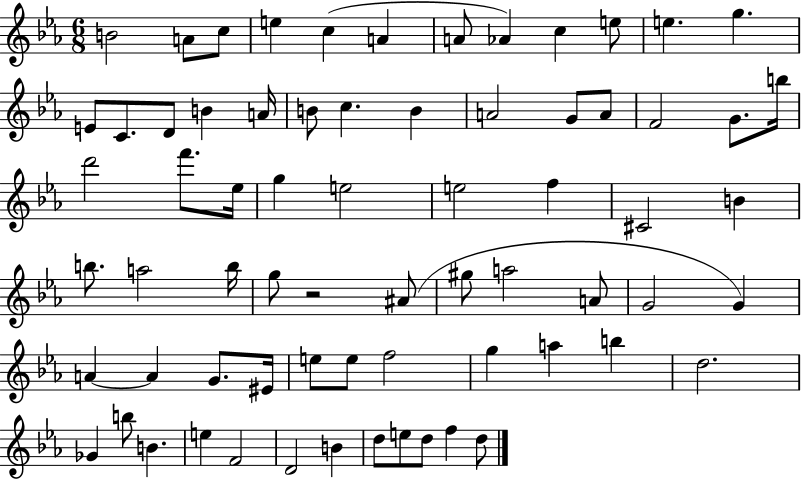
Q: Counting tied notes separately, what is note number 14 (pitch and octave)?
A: C4